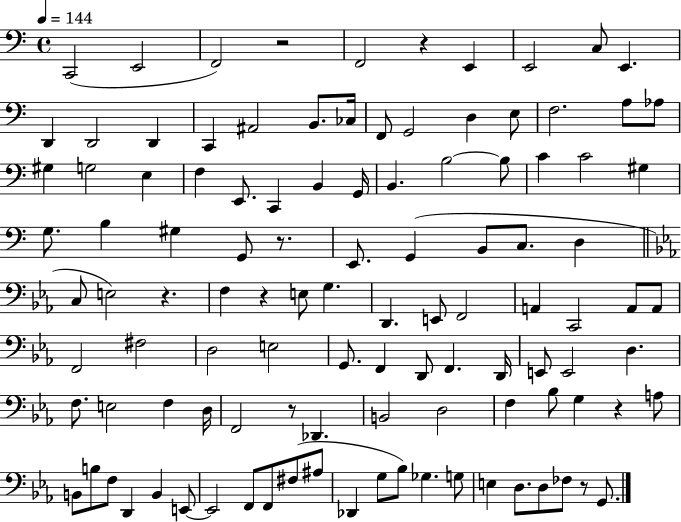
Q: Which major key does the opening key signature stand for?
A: C major